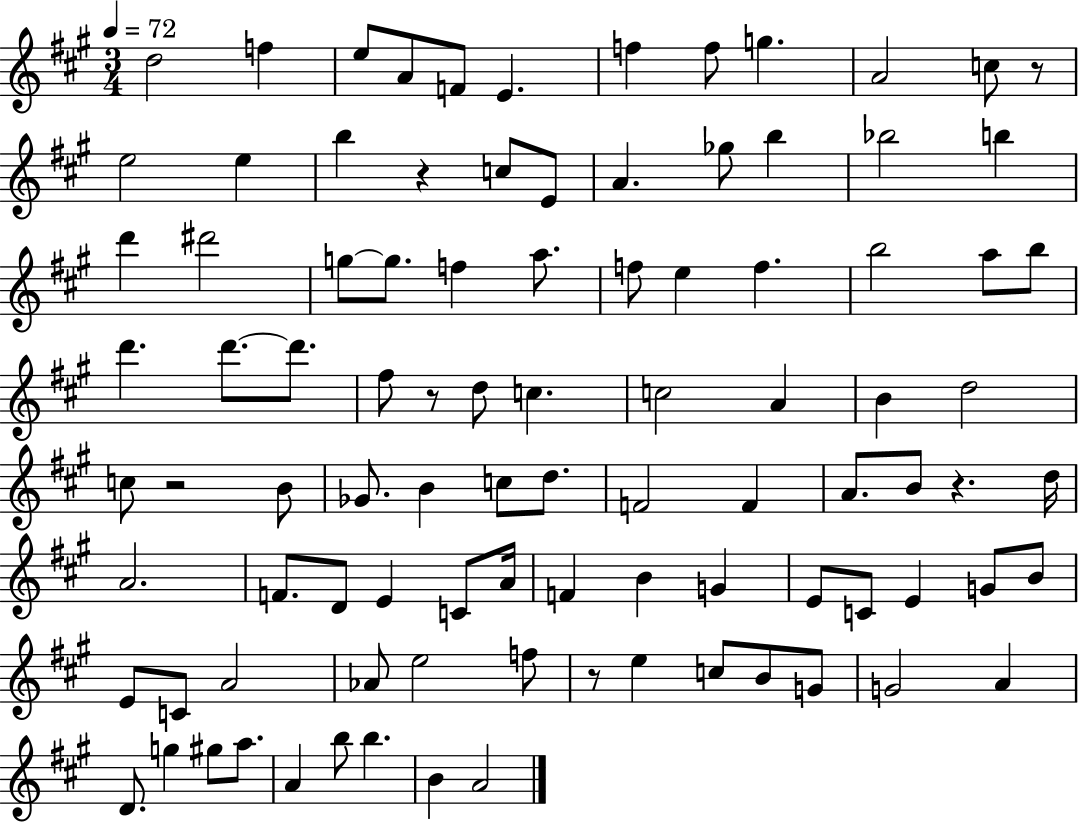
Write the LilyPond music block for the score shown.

{
  \clef treble
  \numericTimeSignature
  \time 3/4
  \key a \major
  \tempo 4 = 72
  d''2 f''4 | e''8 a'8 f'8 e'4. | f''4 f''8 g''4. | a'2 c''8 r8 | \break e''2 e''4 | b''4 r4 c''8 e'8 | a'4. ges''8 b''4 | bes''2 b''4 | \break d'''4 dis'''2 | g''8~ g''8. f''4 a''8. | f''8 e''4 f''4. | b''2 a''8 b''8 | \break d'''4. d'''8.~ d'''8. | fis''8 r8 d''8 c''4. | c''2 a'4 | b'4 d''2 | \break c''8 r2 b'8 | ges'8. b'4 c''8 d''8. | f'2 f'4 | a'8. b'8 r4. d''16 | \break a'2. | f'8. d'8 e'4 c'8 a'16 | f'4 b'4 g'4 | e'8 c'8 e'4 g'8 b'8 | \break e'8 c'8 a'2 | aes'8 e''2 f''8 | r8 e''4 c''8 b'8 g'8 | g'2 a'4 | \break d'8. g''4 gis''8 a''8. | a'4 b''8 b''4. | b'4 a'2 | \bar "|."
}